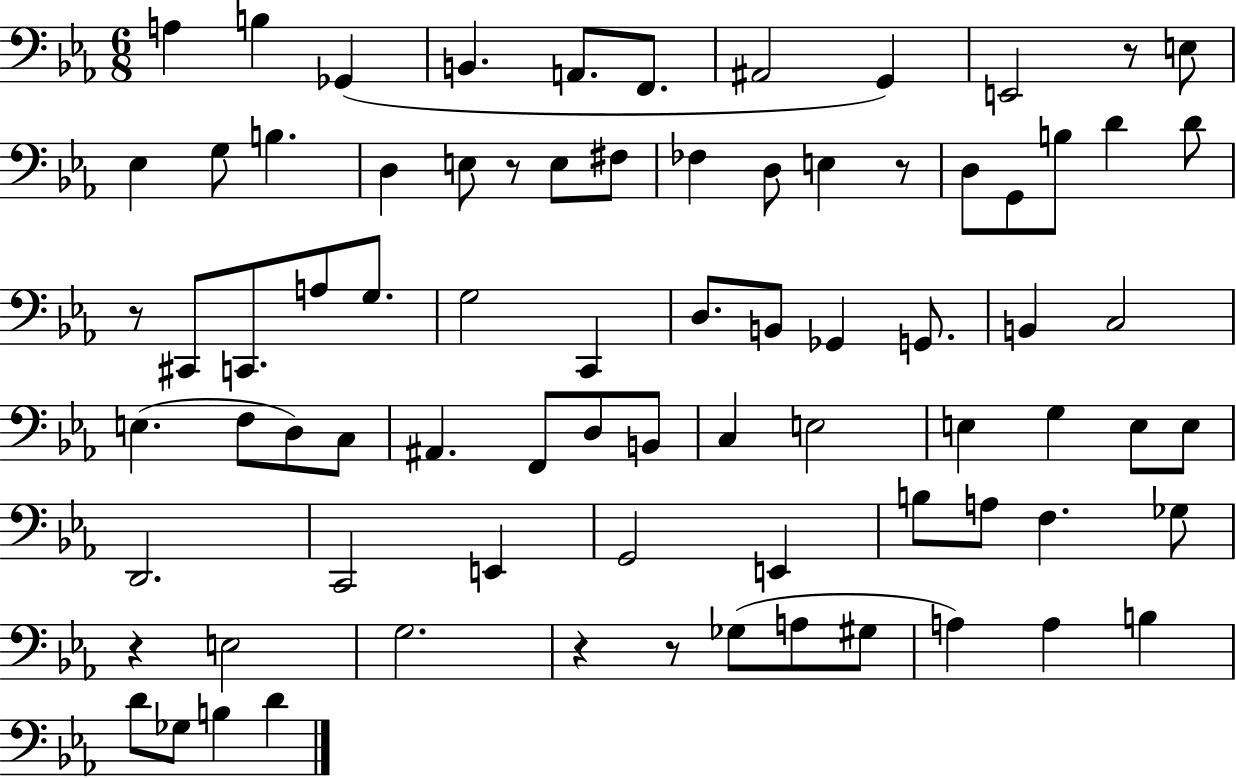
{
  \clef bass
  \numericTimeSignature
  \time 6/8
  \key ees \major
  a4 b4 ges,4( | b,4. a,8. f,8. | ais,2 g,4) | e,2 r8 e8 | \break ees4 g8 b4. | d4 e8 r8 e8 fis8 | fes4 d8 e4 r8 | d8 g,8 b8 d'4 d'8 | \break r8 cis,8 c,8. a8 g8. | g2 c,4 | d8. b,8 ges,4 g,8. | b,4 c2 | \break e4.( f8 d8) c8 | ais,4. f,8 d8 b,8 | c4 e2 | e4 g4 e8 e8 | \break d,2. | c,2 e,4 | g,2 e,4 | b8 a8 f4. ges8 | \break r4 e2 | g2. | r4 r8 ges8( a8 gis8 | a4) a4 b4 | \break d'8 ges8 b4 d'4 | \bar "|."
}